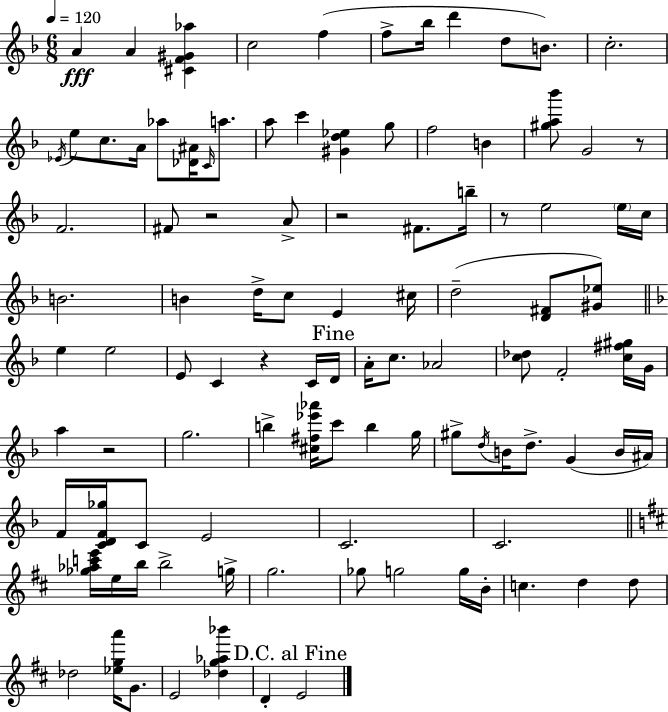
X:1
T:
M:6/8
L:1/8
Q:1/4=120
K:Dm
!fff!A2 A2 [^CF^G_a]2 | c4 (f2 | !accent!f b/2 d'2 d =B3/2) | .c6 |
{/_E/2} =e c3/2 A/2 _a [_D^A]/2 {C/2} =a3/2 | a c'2 [^Gd_e]2 =g | f4 =B2 | [^gab'] =G4 z |
F6 | ^F z4 !accent!A | z4 ^F3/2 !tenuto!=b/2 | z e4 e/2 c/2 |
=B6 | =B2 !accent!d/2 c E2 ^c/2 | (!tenuto!d4 [D^F] [^G_e]) ||
K:F
e2 e4 | E C2 z2 C/2 D/2 "^Fine"| .A/2 c3/2 _A4 | [c_d] .F4 [c^f^g]/2 =G/2 |
a2 z4 | g6 | !accent!=b2 [^c^f_e'_a']/2 =c' =b2 g/2 | !accent!^g {/d/2} =B/2 !accent!d3/2 (=G2 =B/2 ^A/2) |
F/2 [CDF_g]/2 C E4 | C6 | C6 ||
K:D
[_g_a=c'e']/2 e/2 b/2 !accent!b4 !accent!=g/2 | g6 | _g =g4 =g/2 .B/2 | =c3 d2 d |
_d4 [_ega']/2 G3/2 | E4 [_dg_a_b']2 | .D2 E4 "^D.C. al Fine"|]